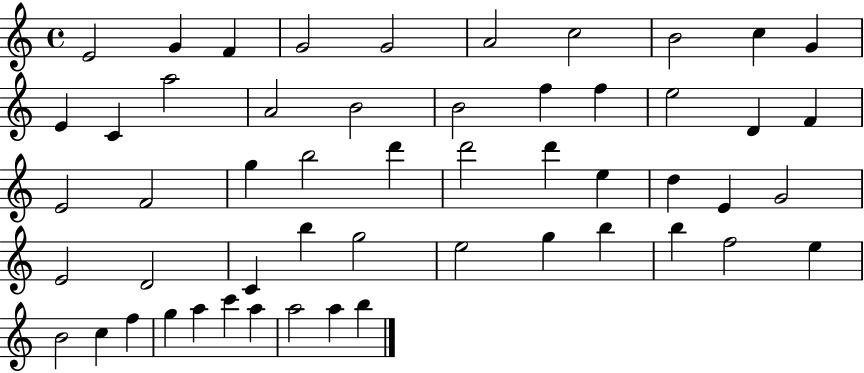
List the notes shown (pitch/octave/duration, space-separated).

E4/h G4/q F4/q G4/h G4/h A4/h C5/h B4/h C5/q G4/q E4/q C4/q A5/h A4/h B4/h B4/h F5/q F5/q E5/h D4/q F4/q E4/h F4/h G5/q B5/h D6/q D6/h D6/q E5/q D5/q E4/q G4/h E4/h D4/h C4/q B5/q G5/h E5/h G5/q B5/q B5/q F5/h E5/q B4/h C5/q F5/q G5/q A5/q C6/q A5/q A5/h A5/q B5/q